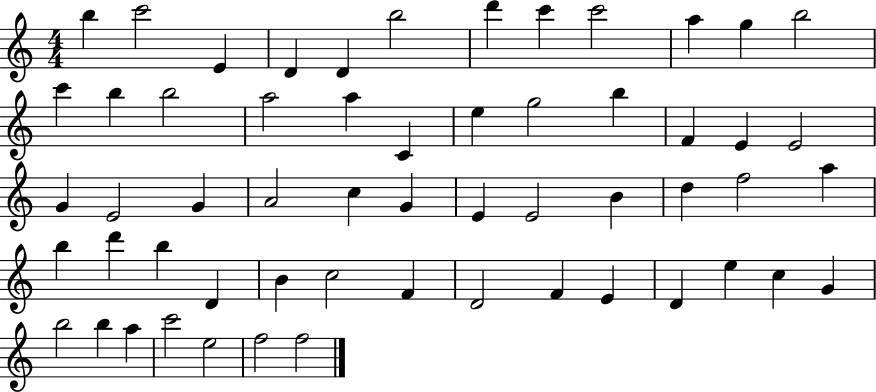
B5/q C6/h E4/q D4/q D4/q B5/h D6/q C6/q C6/h A5/q G5/q B5/h C6/q B5/q B5/h A5/h A5/q C4/q E5/q G5/h B5/q F4/q E4/q E4/h G4/q E4/h G4/q A4/h C5/q G4/q E4/q E4/h B4/q D5/q F5/h A5/q B5/q D6/q B5/q D4/q B4/q C5/h F4/q D4/h F4/q E4/q D4/q E5/q C5/q G4/q B5/h B5/q A5/q C6/h E5/h F5/h F5/h